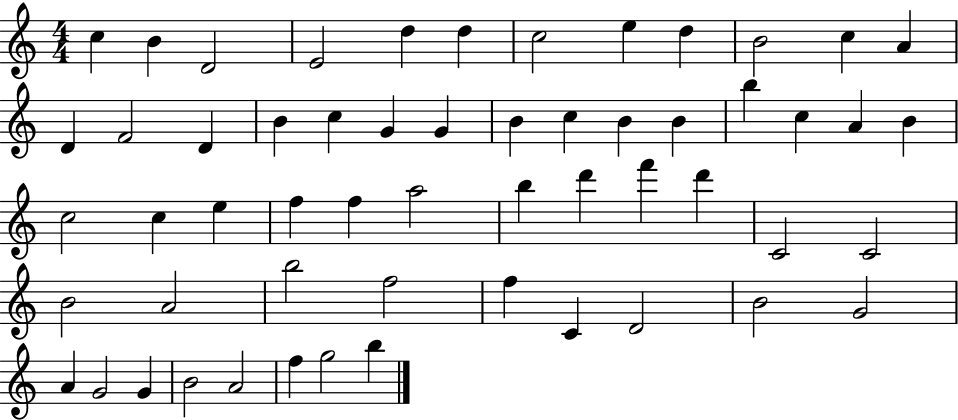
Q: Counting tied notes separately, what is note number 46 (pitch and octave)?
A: D4